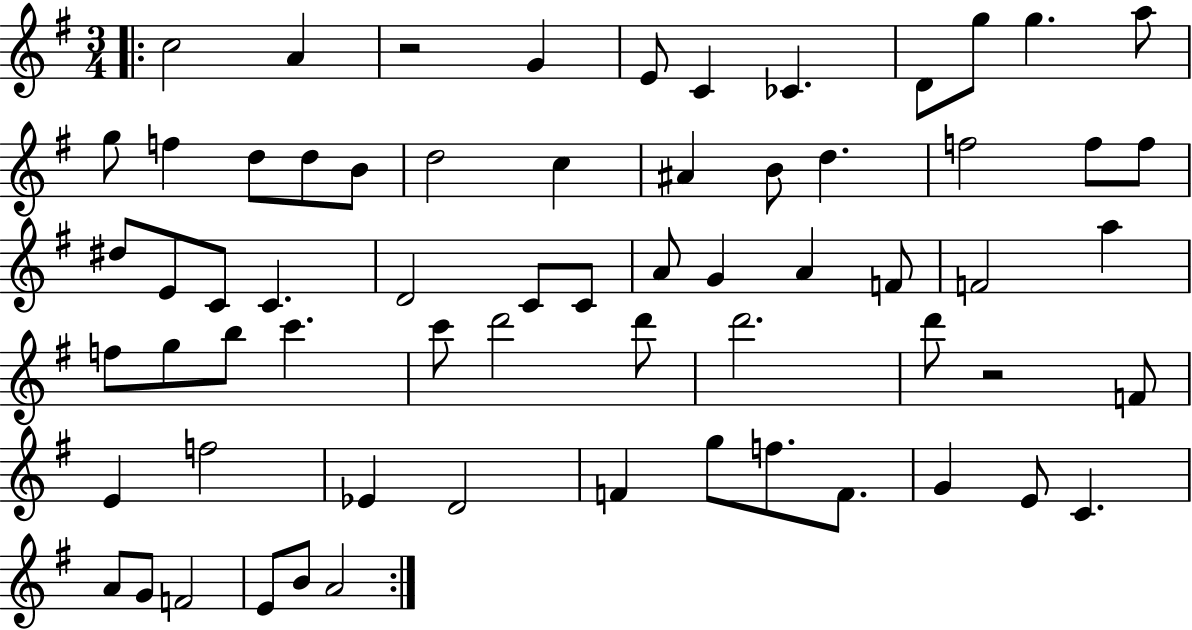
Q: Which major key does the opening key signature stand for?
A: G major